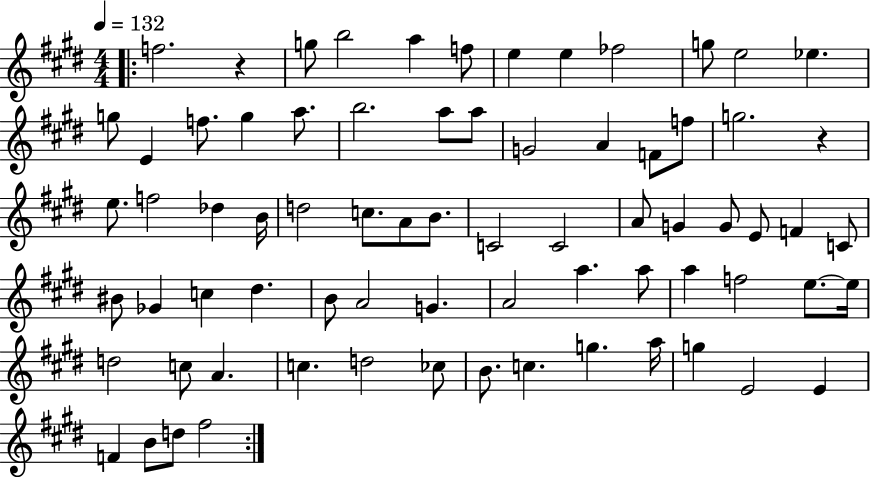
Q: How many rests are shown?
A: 2